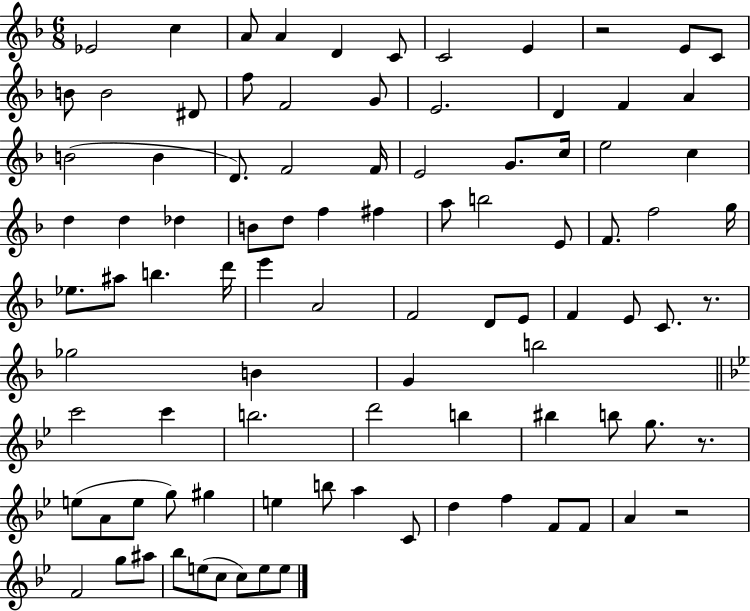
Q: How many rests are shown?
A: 4